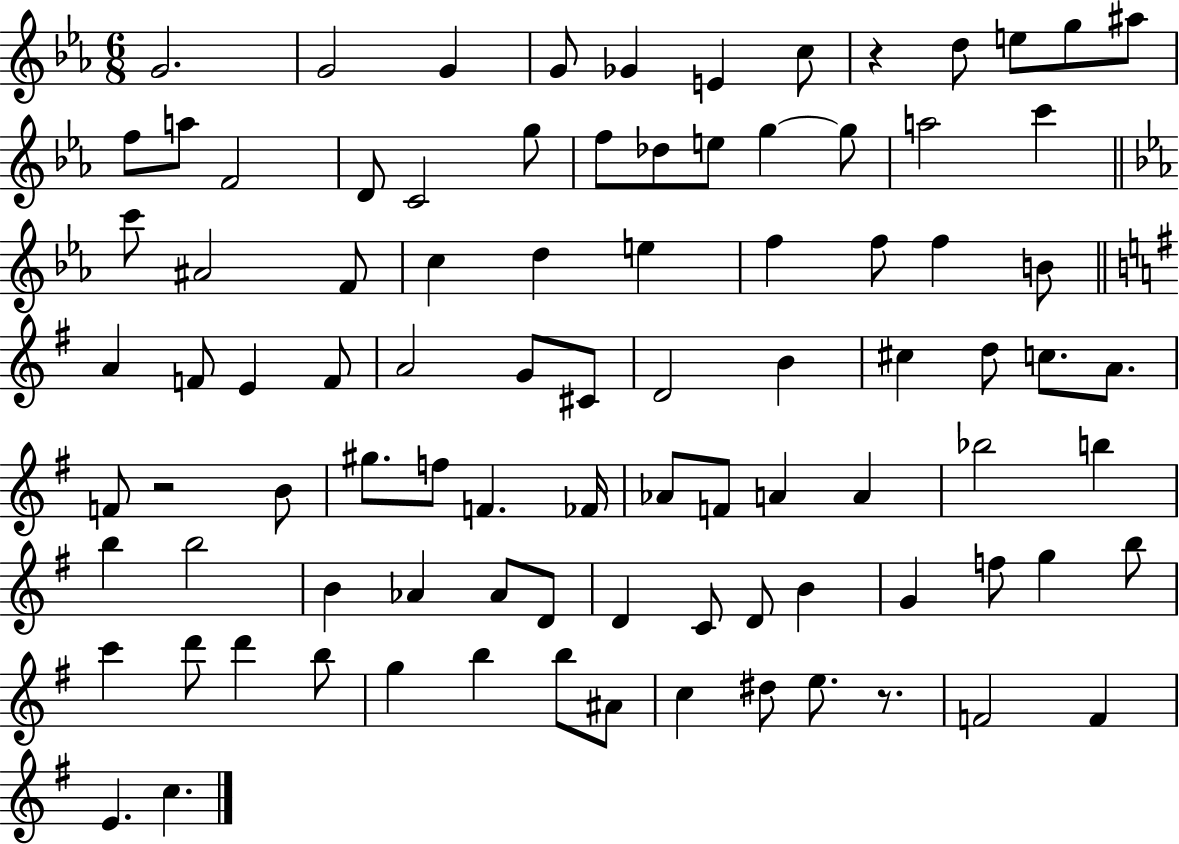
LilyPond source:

{
  \clef treble
  \numericTimeSignature
  \time 6/8
  \key ees \major
  g'2. | g'2 g'4 | g'8 ges'4 e'4 c''8 | r4 d''8 e''8 g''8 ais''8 | \break f''8 a''8 f'2 | d'8 c'2 g''8 | f''8 des''8 e''8 g''4~ g''8 | a''2 c'''4 | \break \bar "||" \break \key ees \major c'''8 ais'2 f'8 | c''4 d''4 e''4 | f''4 f''8 f''4 b'8 | \bar "||" \break \key e \minor a'4 f'8 e'4 f'8 | a'2 g'8 cis'8 | d'2 b'4 | cis''4 d''8 c''8. a'8. | \break f'8 r2 b'8 | gis''8. f''8 f'4. fes'16 | aes'8 f'8 a'4 a'4 | bes''2 b''4 | \break b''4 b''2 | b'4 aes'4 aes'8 d'8 | d'4 c'8 d'8 b'4 | g'4 f''8 g''4 b''8 | \break c'''4 d'''8 d'''4 b''8 | g''4 b''4 b''8 ais'8 | c''4 dis''8 e''8. r8. | f'2 f'4 | \break e'4. c''4. | \bar "|."
}